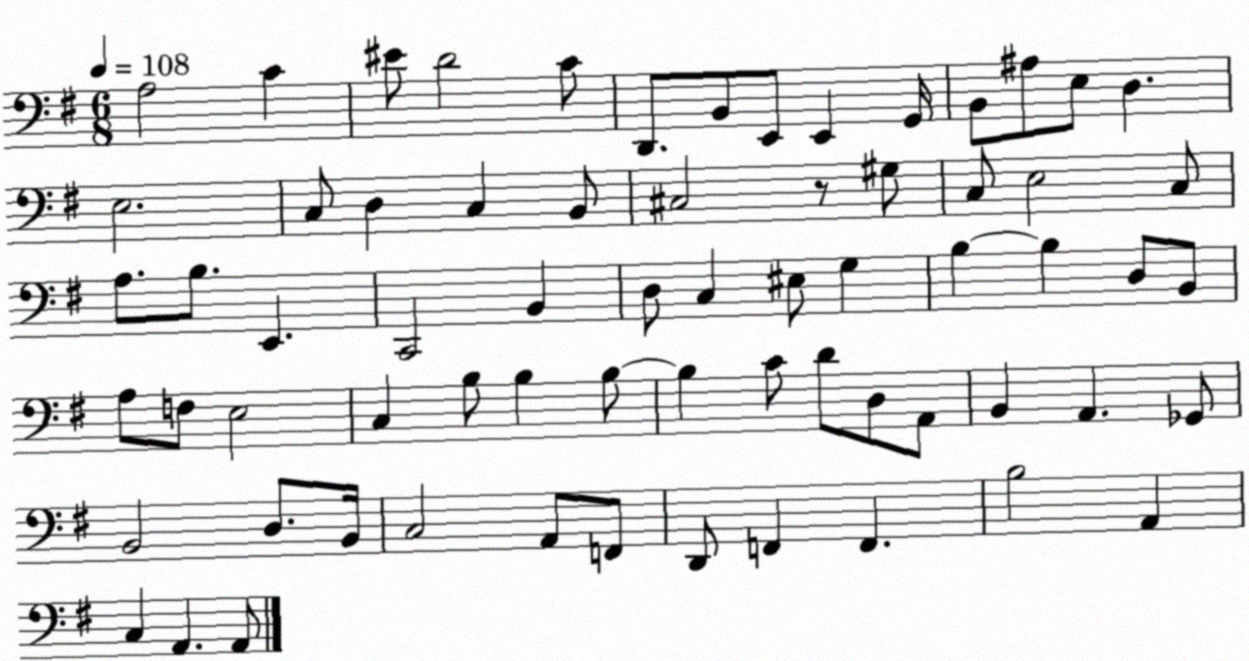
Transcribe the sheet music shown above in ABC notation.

X:1
T:
M:6/8
L:1/8
Q:1/4=108
K:G clef=bass
A,4 C2 | ^E D4 C | D,,3/2 B,, E,, E,,2 G,,/2 | B,, ^A, E, D,3 |
E,6 | C, D,2 C,2 B,, | ^C,4 z ^G, | C, E,4 C, |
A,3/2 B,3/2 E,,3 | C,,4 B,,2 | D, C,2 ^E, G,2 | B,2- B,2 D, B,, |
A, =F, E,4 | C,2 B, B,2 B,- | B,2 C D D, A,, | B,,2 A,,3 _G,, |
B,,4 D,3/2 B,,/2 | C,4 A,, =F,, | D,, =F,,2 =F,,3 | B,4 A,,2 |
C,2 A,,3 A,, |]